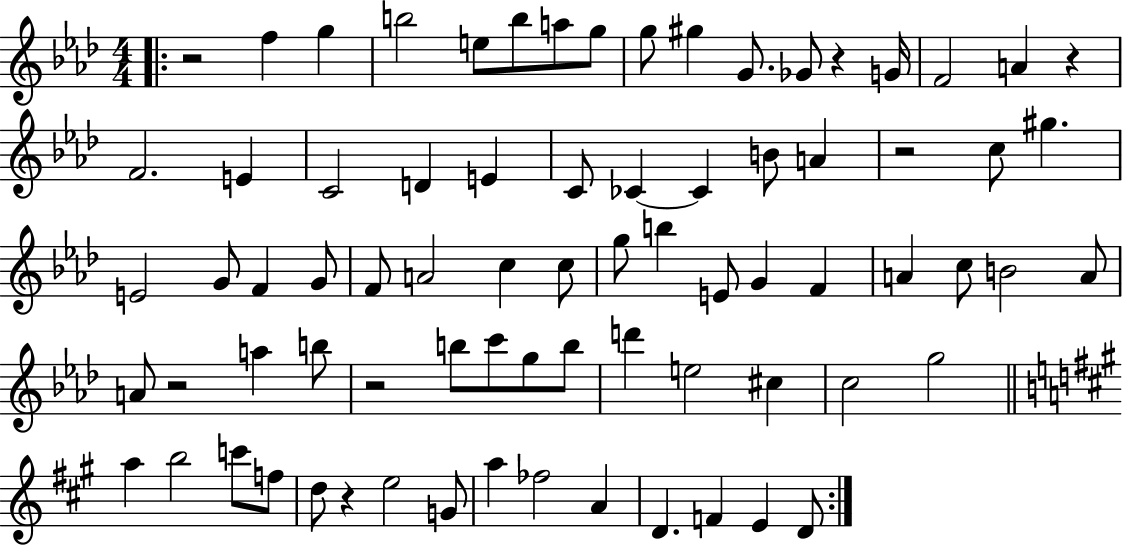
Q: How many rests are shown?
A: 7